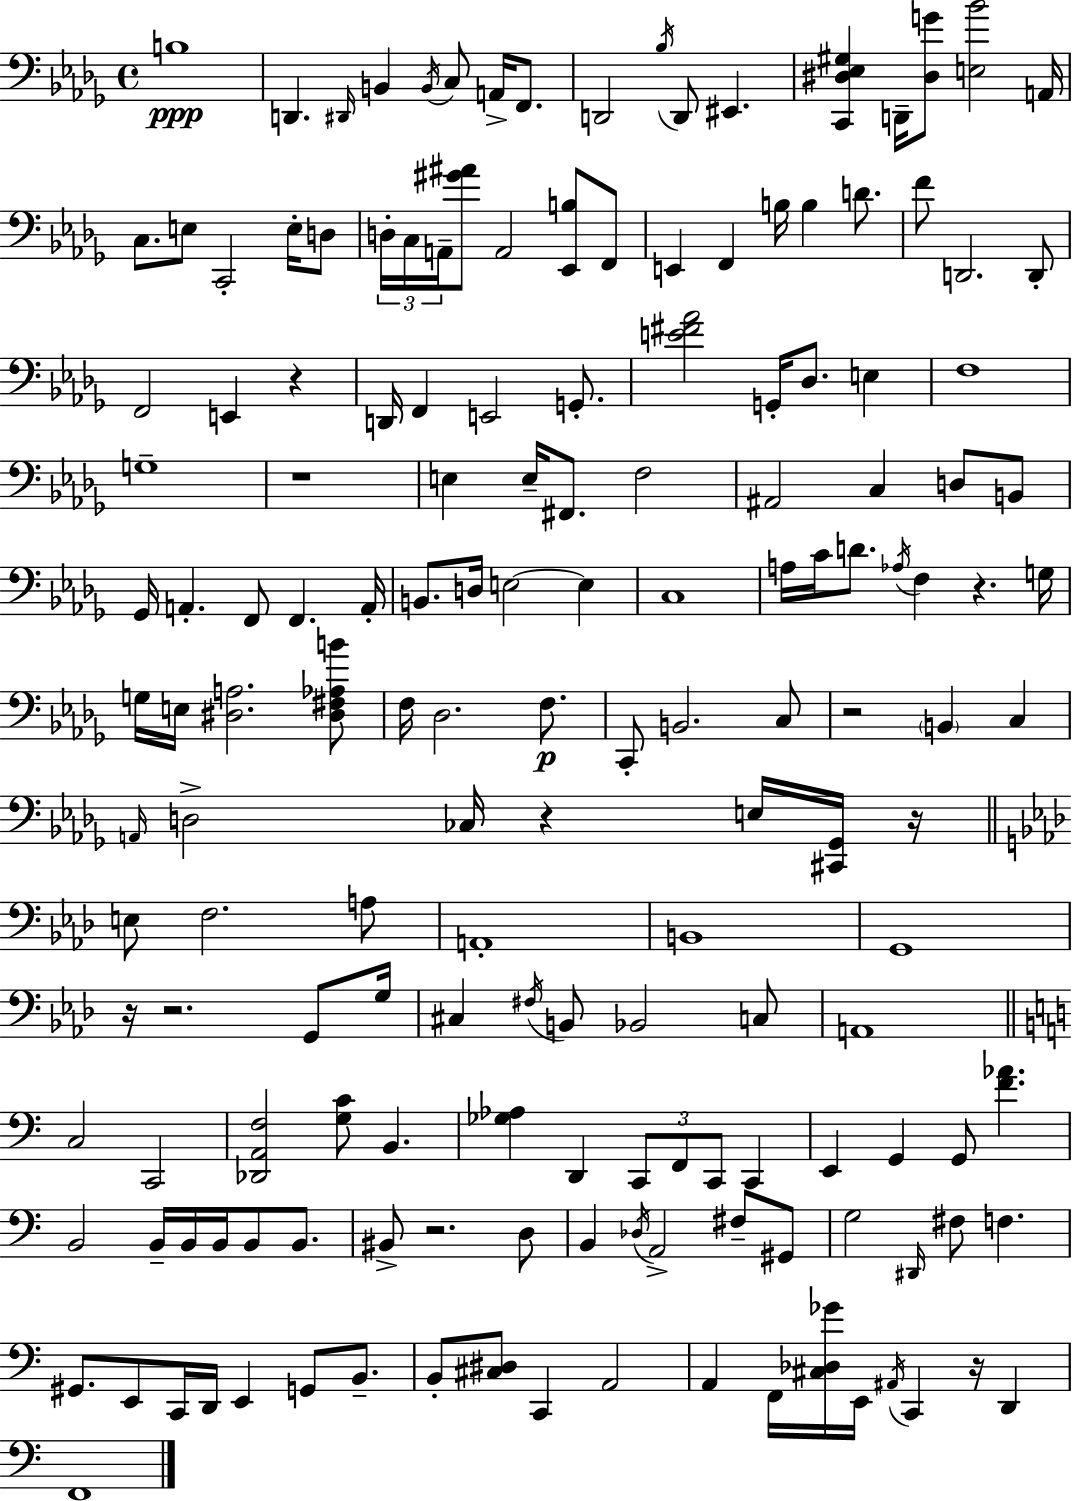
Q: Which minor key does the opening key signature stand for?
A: Bb minor